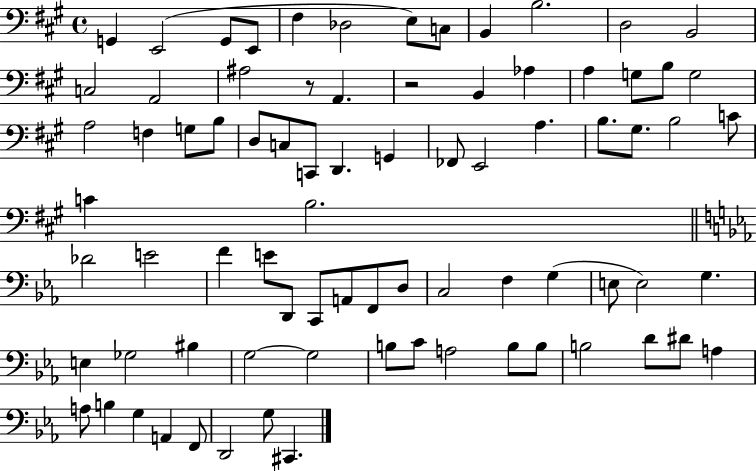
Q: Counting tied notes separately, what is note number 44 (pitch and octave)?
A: E4